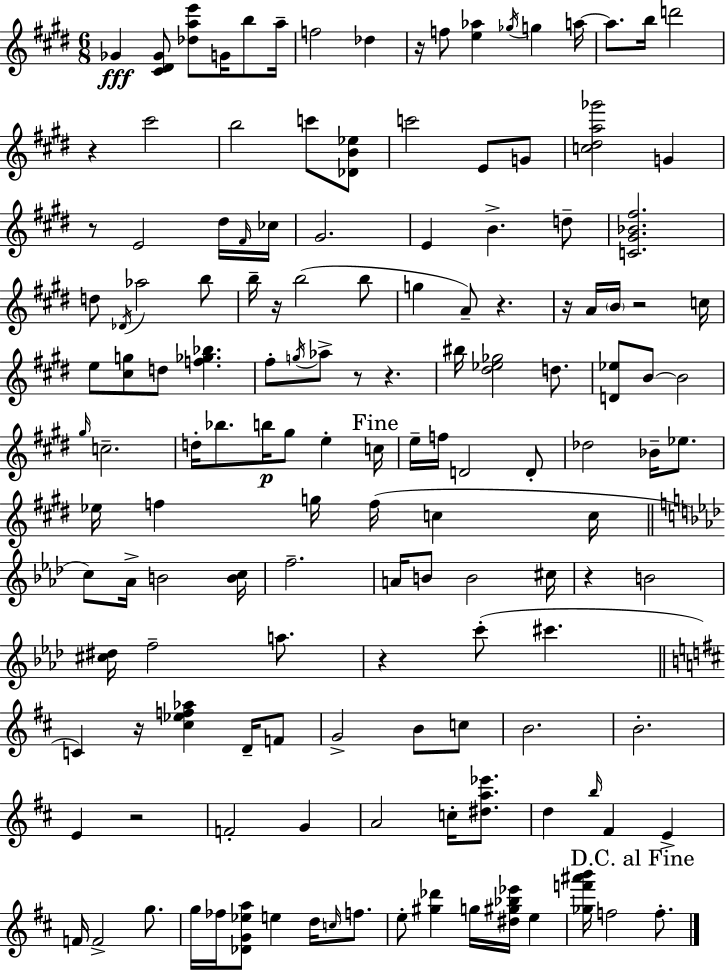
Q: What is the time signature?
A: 6/8